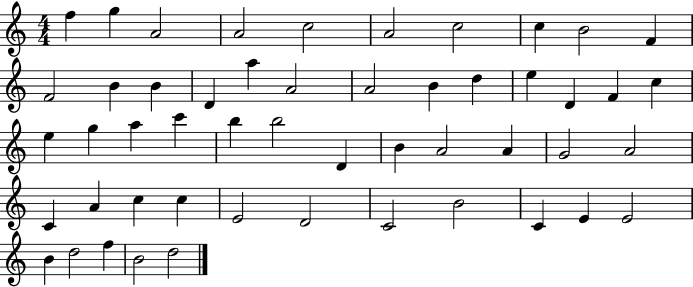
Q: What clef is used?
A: treble